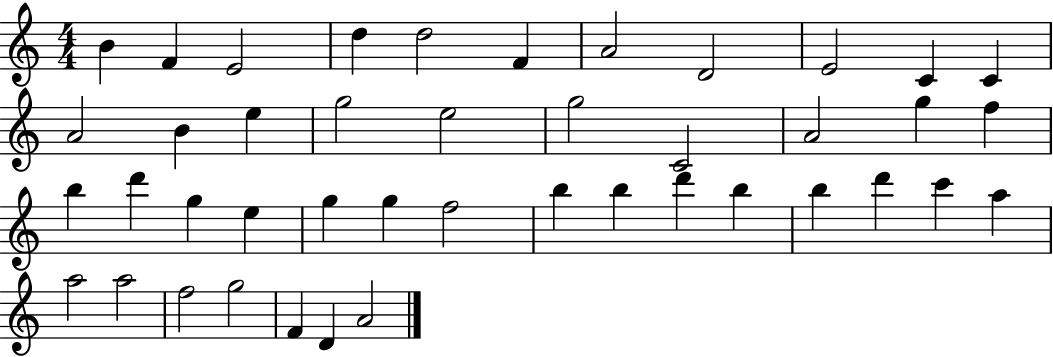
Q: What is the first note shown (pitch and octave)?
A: B4